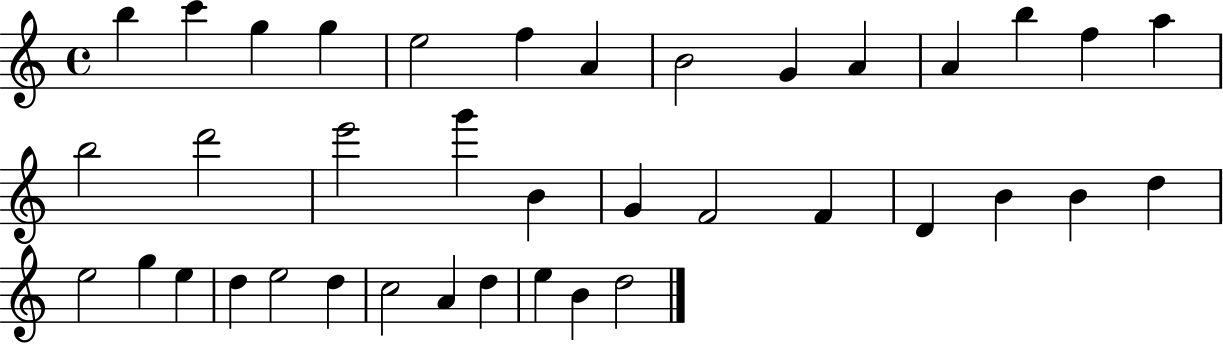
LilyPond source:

{
  \clef treble
  \time 4/4
  \defaultTimeSignature
  \key c \major
  b''4 c'''4 g''4 g''4 | e''2 f''4 a'4 | b'2 g'4 a'4 | a'4 b''4 f''4 a''4 | \break b''2 d'''2 | e'''2 g'''4 b'4 | g'4 f'2 f'4 | d'4 b'4 b'4 d''4 | \break e''2 g''4 e''4 | d''4 e''2 d''4 | c''2 a'4 d''4 | e''4 b'4 d''2 | \break \bar "|."
}